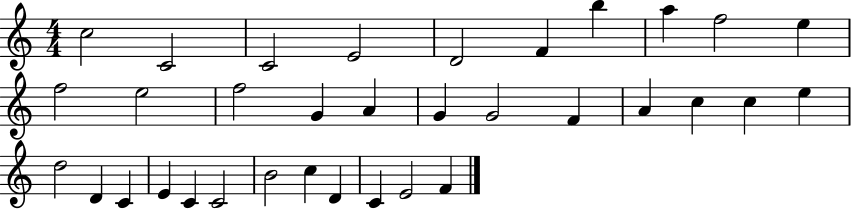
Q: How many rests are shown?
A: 0